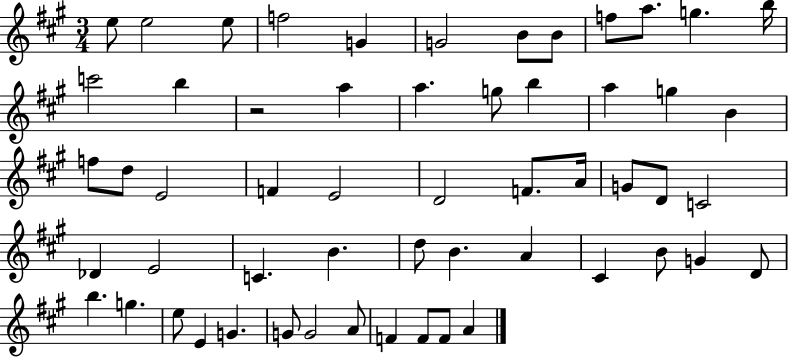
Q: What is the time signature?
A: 3/4